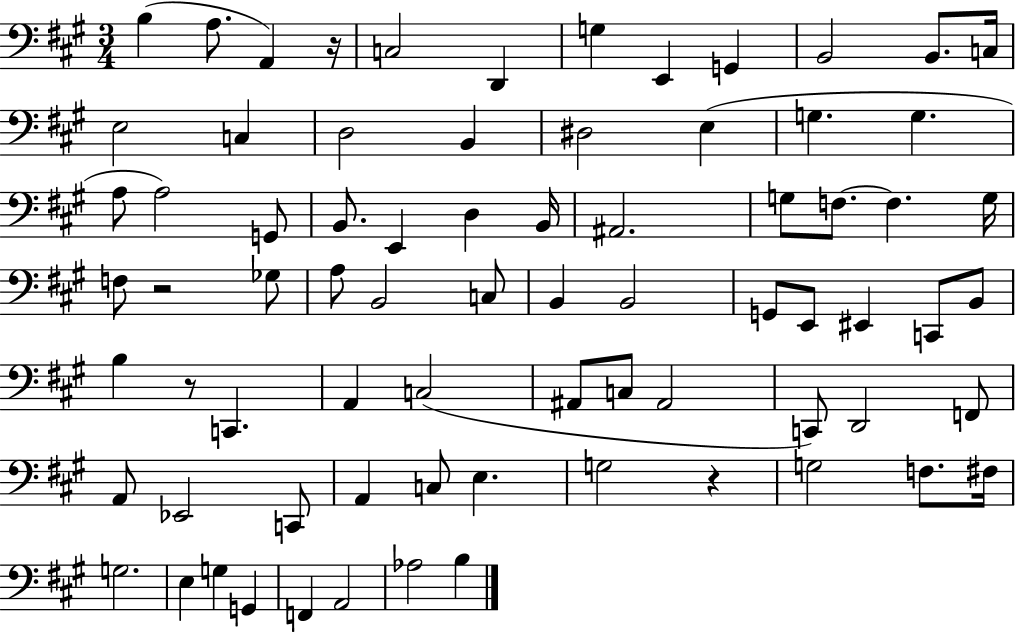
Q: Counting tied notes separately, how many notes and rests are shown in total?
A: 75